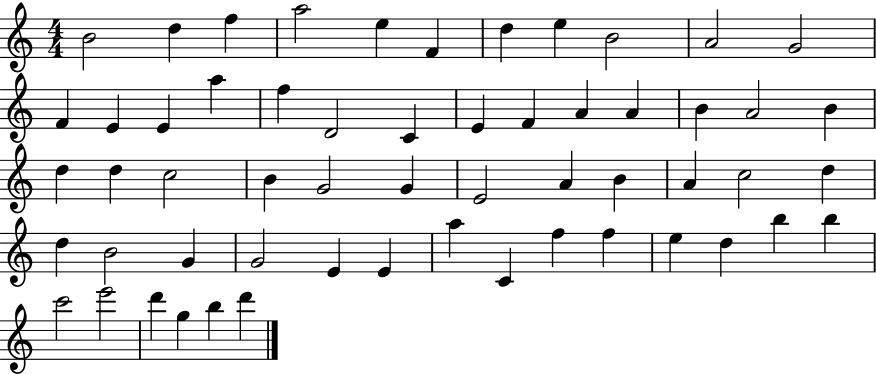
B4/h D5/q F5/q A5/h E5/q F4/q D5/q E5/q B4/h A4/h G4/h F4/q E4/q E4/q A5/q F5/q D4/h C4/q E4/q F4/q A4/q A4/q B4/q A4/h B4/q D5/q D5/q C5/h B4/q G4/h G4/q E4/h A4/q B4/q A4/q C5/h D5/q D5/q B4/h G4/q G4/h E4/q E4/q A5/q C4/q F5/q F5/q E5/q D5/q B5/q B5/q C6/h E6/h D6/q G5/q B5/q D6/q